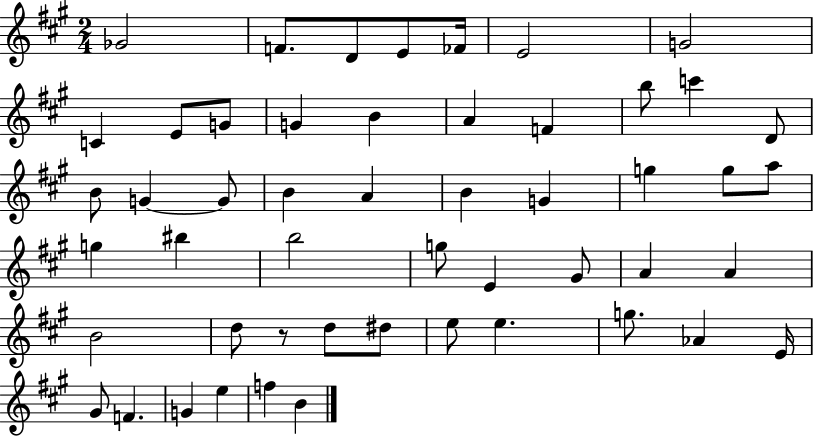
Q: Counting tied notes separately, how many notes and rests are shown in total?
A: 51